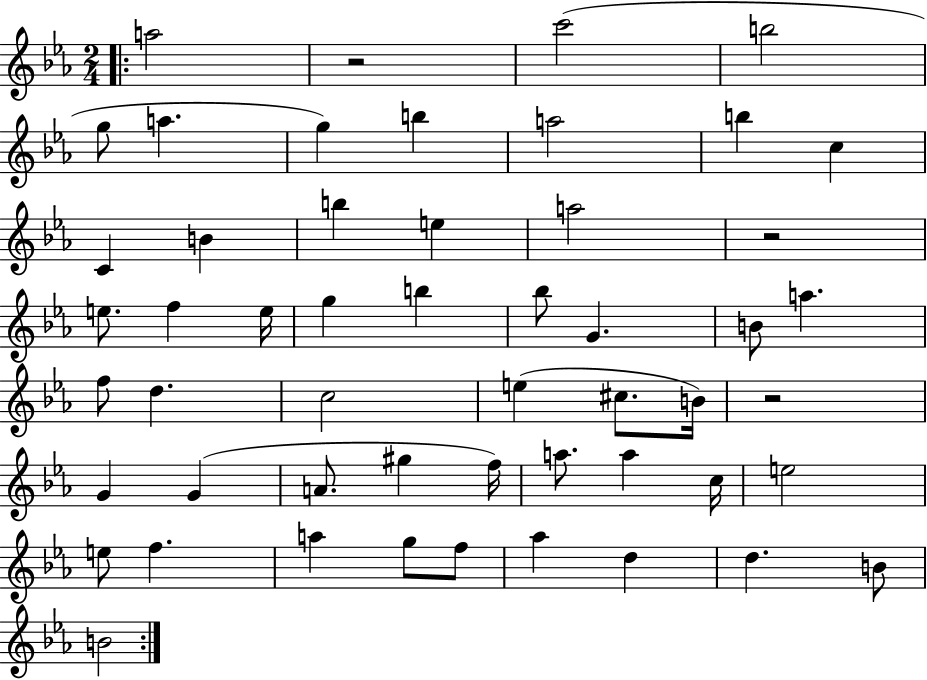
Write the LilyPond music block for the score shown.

{
  \clef treble
  \numericTimeSignature
  \time 2/4
  \key ees \major
  \repeat volta 2 { \bar ".|:" a''2 | r2 | c'''2( | b''2 | \break g''8 a''4. | g''4) b''4 | a''2 | b''4 c''4 | \break c'4 b'4 | b''4 e''4 | a''2 | r2 | \break e''8. f''4 e''16 | g''4 b''4 | bes''8 g'4. | b'8 a''4. | \break f''8 d''4. | c''2 | e''4( cis''8. b'16) | r2 | \break g'4 g'4( | a'8. gis''4 f''16) | a''8. a''4 c''16 | e''2 | \break e''8 f''4. | a''4 g''8 f''8 | aes''4 d''4 | d''4. b'8 | \break b'2 | }
}